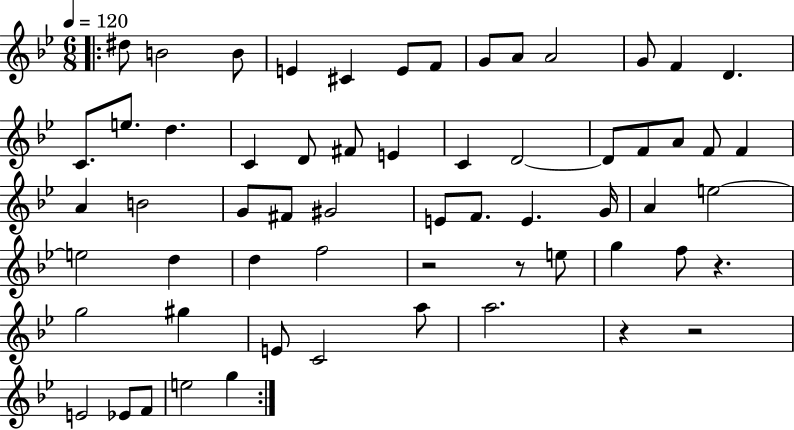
{
  \clef treble
  \numericTimeSignature
  \time 6/8
  \key bes \major
  \tempo 4 = 120
  \repeat volta 2 { \bar ".|:" dis''8 b'2 b'8 | e'4 cis'4 e'8 f'8 | g'8 a'8 a'2 | g'8 f'4 d'4. | \break c'8. e''8. d''4. | c'4 d'8 fis'8 e'4 | c'4 d'2~ | d'8 f'8 a'8 f'8 f'4 | \break a'4 b'2 | g'8 fis'8 gis'2 | e'8 f'8. e'4. g'16 | a'4 e''2~ | \break e''2 d''4 | d''4 f''2 | r2 r8 e''8 | g''4 f''8 r4. | \break g''2 gis''4 | e'8 c'2 a''8 | a''2. | r4 r2 | \break e'2 ees'8 f'8 | e''2 g''4 | }
}